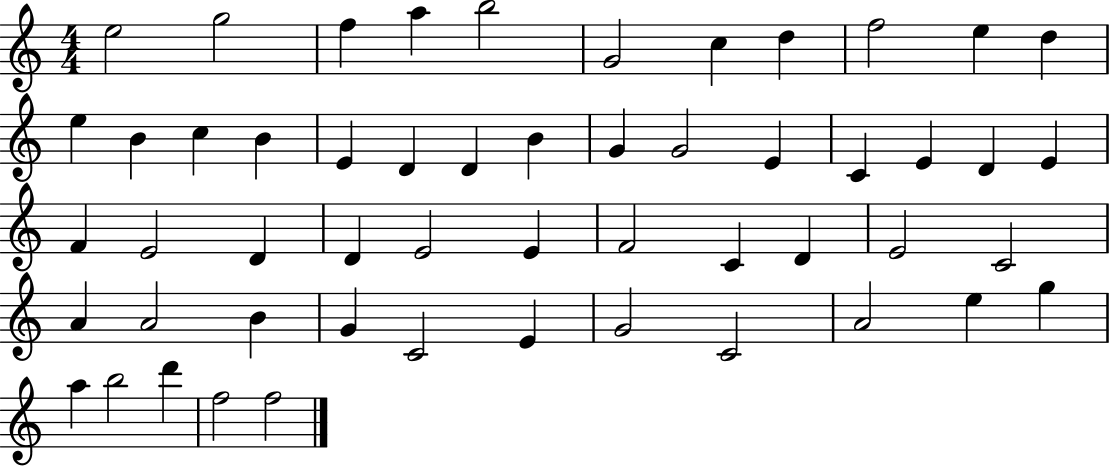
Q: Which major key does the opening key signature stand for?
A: C major